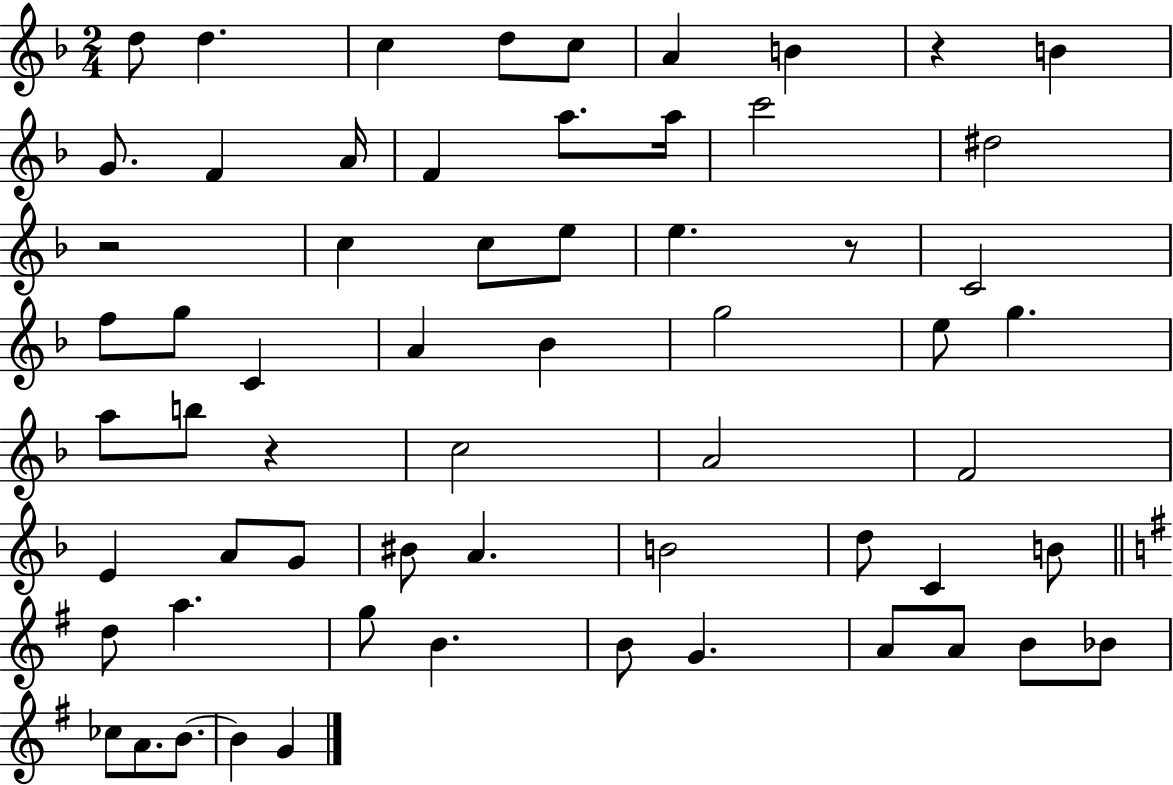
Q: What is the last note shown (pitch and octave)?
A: G4